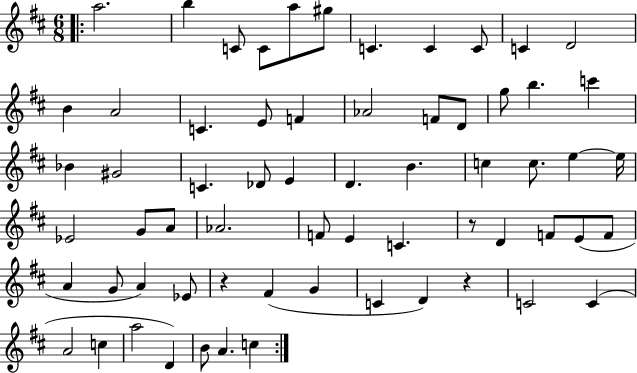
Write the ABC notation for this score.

X:1
T:
M:6/8
L:1/8
K:D
|: a6 | b2 =C =C a ^g | =C3 =C2 =C | =C2 D4 |
B2 A4 | =C3 E =F2 | _A4 =F D | g b3 =c'2 |
_B2 ^G4 | =C3 _D E2 | D3 B3 | =c2 =c3/2 e2- e/2 |
_E4 G A | _A6 | =F E2 =C3 | z D2 =F (E =F |
A2 G A2) _E | z2 (F2 G2 | =C2 D2) z2 | =C4 (=C2 |
A4 =c2 | a4 D2) | B A3 =c2 :|